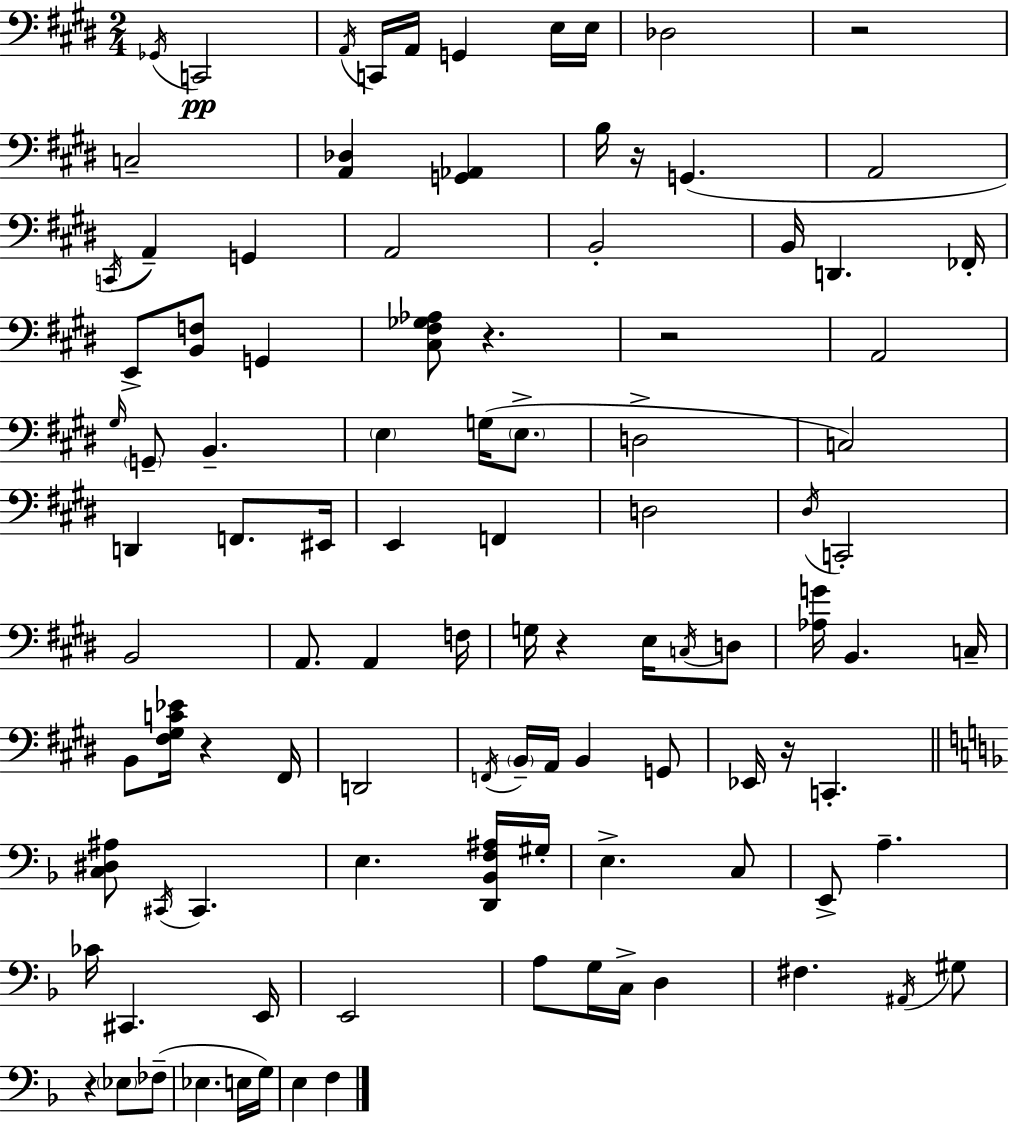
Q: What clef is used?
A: bass